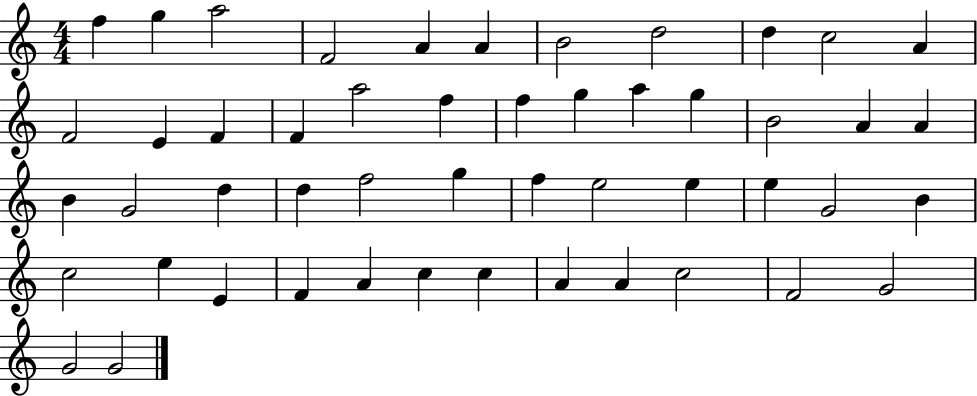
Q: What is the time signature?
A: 4/4